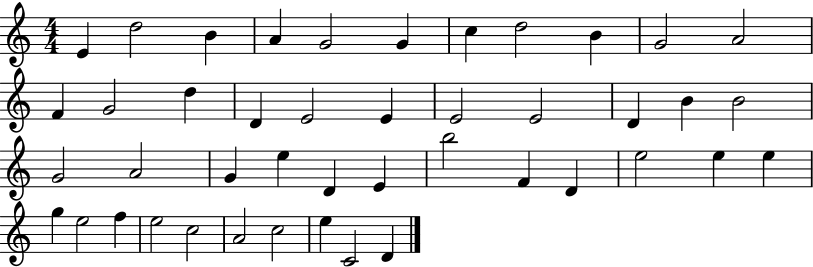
{
  \clef treble
  \numericTimeSignature
  \time 4/4
  \key c \major
  e'4 d''2 b'4 | a'4 g'2 g'4 | c''4 d''2 b'4 | g'2 a'2 | \break f'4 g'2 d''4 | d'4 e'2 e'4 | e'2 e'2 | d'4 b'4 b'2 | \break g'2 a'2 | g'4 e''4 d'4 e'4 | b''2 f'4 d'4 | e''2 e''4 e''4 | \break g''4 e''2 f''4 | e''2 c''2 | a'2 c''2 | e''4 c'2 d'4 | \break \bar "|."
}